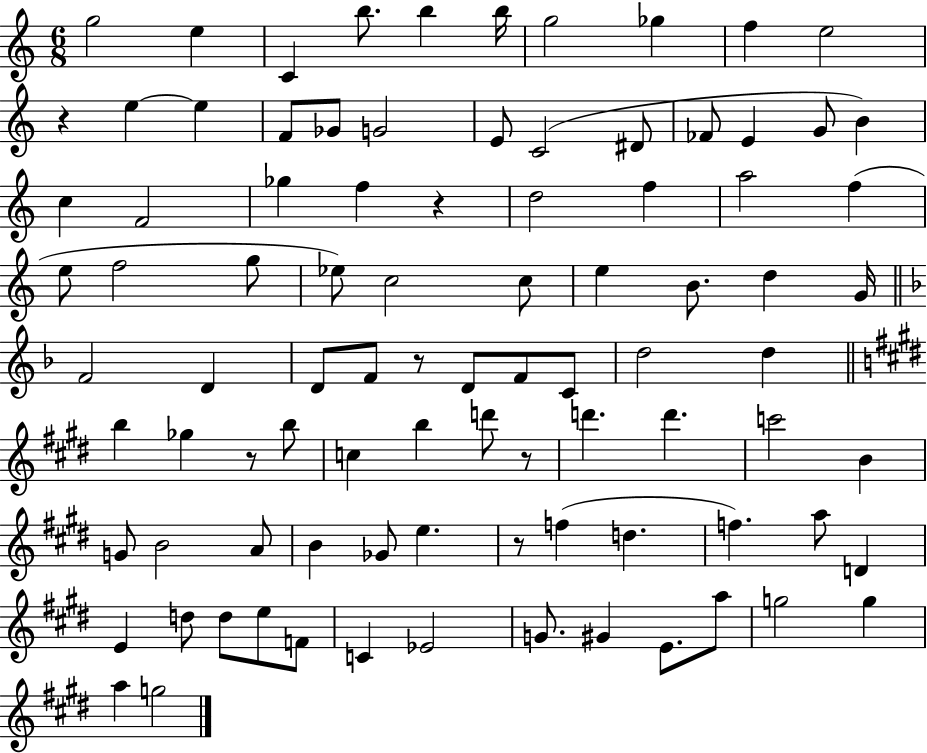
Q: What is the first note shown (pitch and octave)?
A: G5